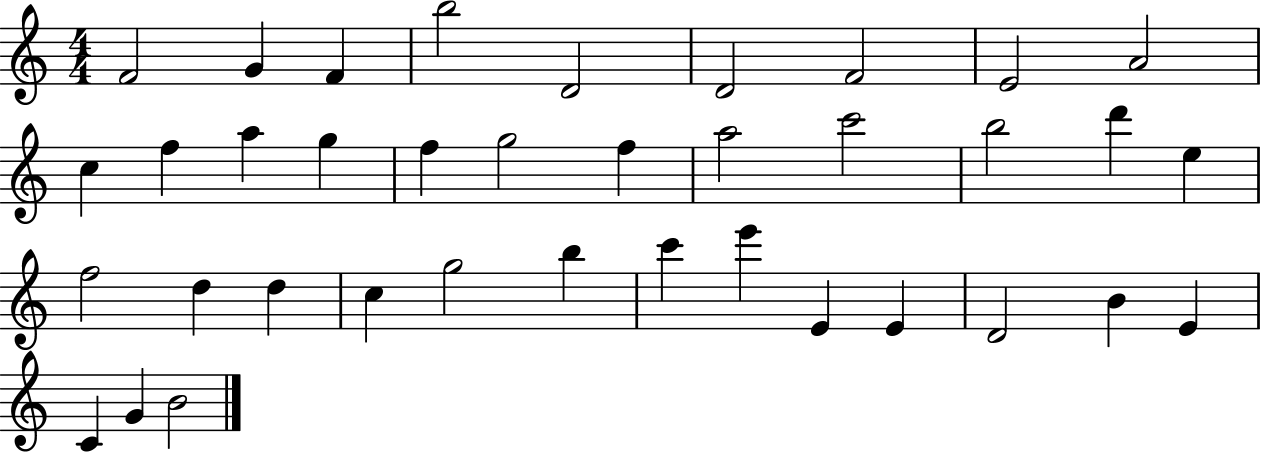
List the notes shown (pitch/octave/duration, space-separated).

F4/h G4/q F4/q B5/h D4/h D4/h F4/h E4/h A4/h C5/q F5/q A5/q G5/q F5/q G5/h F5/q A5/h C6/h B5/h D6/q E5/q F5/h D5/q D5/q C5/q G5/h B5/q C6/q E6/q E4/q E4/q D4/h B4/q E4/q C4/q G4/q B4/h